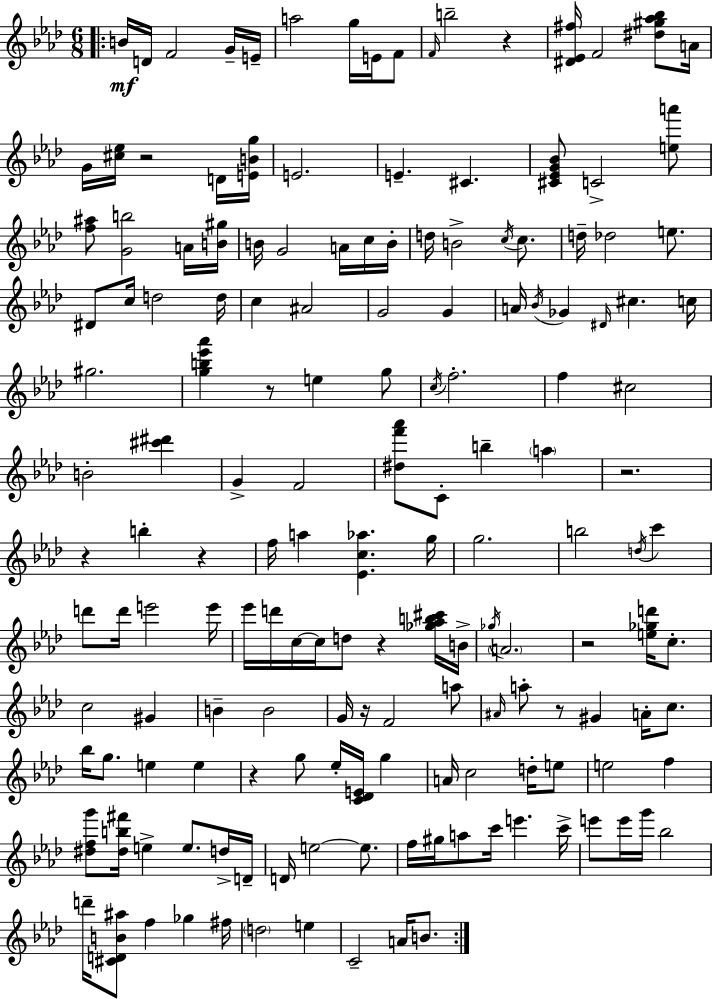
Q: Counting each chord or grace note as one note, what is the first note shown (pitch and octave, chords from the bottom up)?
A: B4